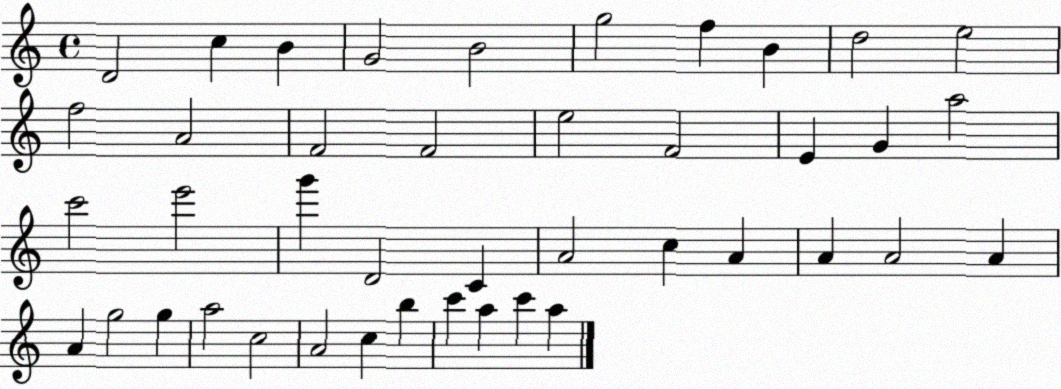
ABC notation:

X:1
T:
M:C
L:1/8
K:C
D4 c2 B2 | G4 B4 | g4 f2 B2 | d4 e4 |
f4 A4 | F4 F4 | e4 F4 | E2 G2 a4 |
c'4 e'4 | g'2 D4 C2 | A4 c2 A2 | A2 A4 A2 |
A2 g4 g2 | a4 c4 | A4 c2 b2 | c'2 a2 c'2 a2 |]